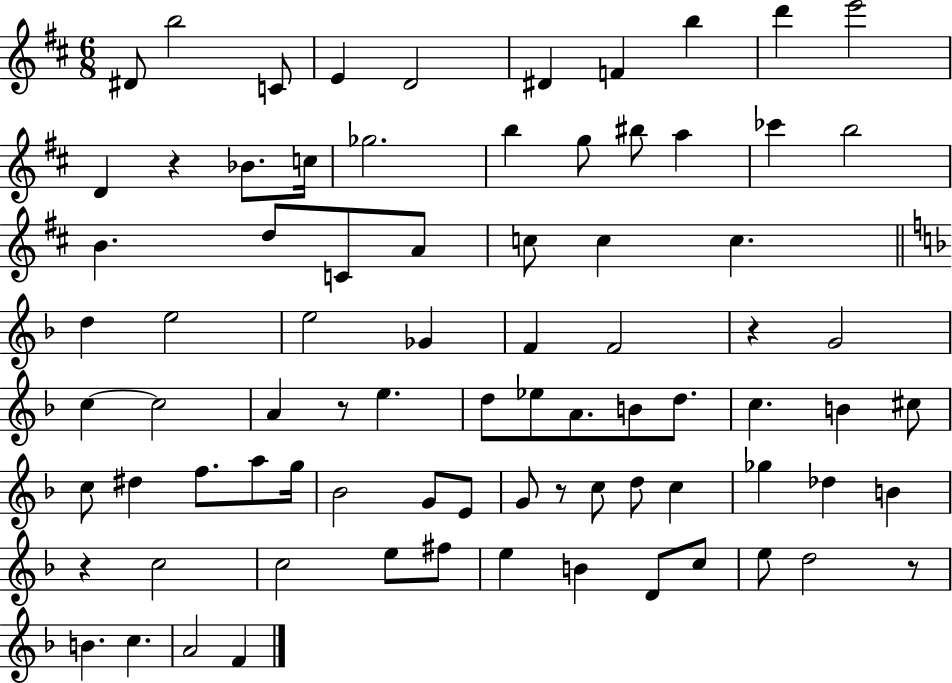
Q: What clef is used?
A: treble